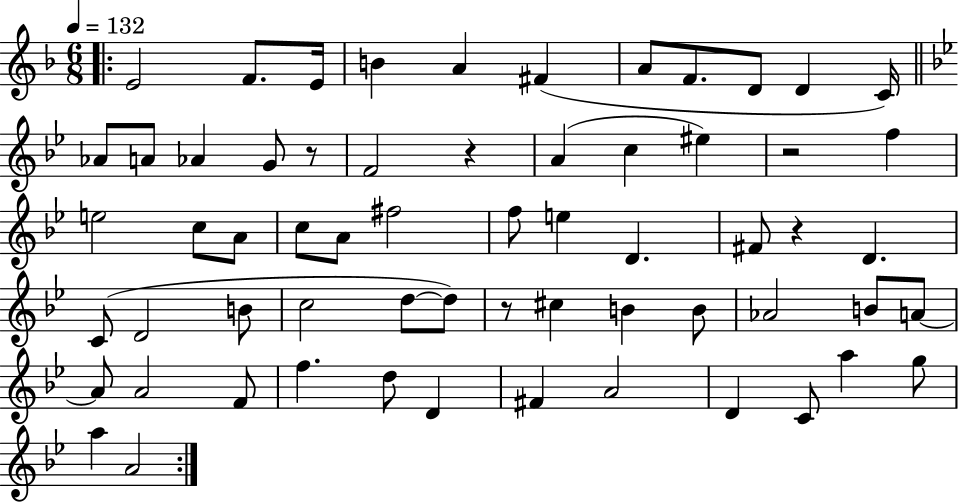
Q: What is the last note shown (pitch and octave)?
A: A4